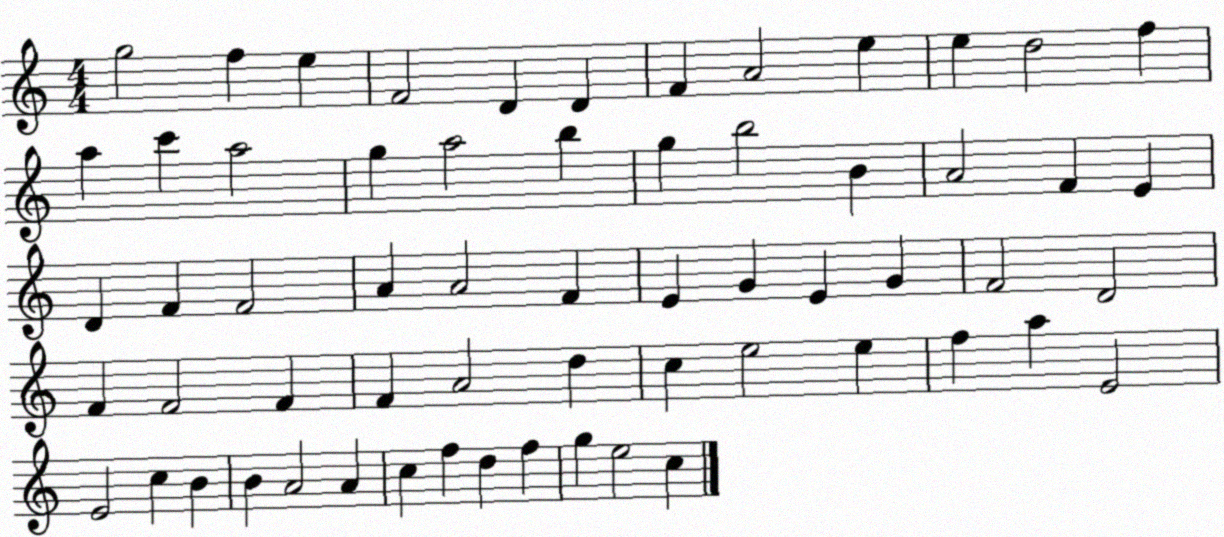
X:1
T:
M:4/4
L:1/8
K:C
g4 f2 e2 | F4 D2 D2 | F2 A4 e2 | e2 d4 f2 |
a2 c'2 a4 | g2 a4 b2 | g2 b4 B2 | A4 F2 E2 |
D2 F2 F4 | A2 A4 F2 | E2 G2 E2 G2 | F4 D4 |
F2 F4 F2 | F2 A4 d2 | c2 e4 e2 | f2 a2 E4 |
E4 c2 B2 | B2 A4 A2 | c2 f2 d2 f2 | g2 e4 c2 |]